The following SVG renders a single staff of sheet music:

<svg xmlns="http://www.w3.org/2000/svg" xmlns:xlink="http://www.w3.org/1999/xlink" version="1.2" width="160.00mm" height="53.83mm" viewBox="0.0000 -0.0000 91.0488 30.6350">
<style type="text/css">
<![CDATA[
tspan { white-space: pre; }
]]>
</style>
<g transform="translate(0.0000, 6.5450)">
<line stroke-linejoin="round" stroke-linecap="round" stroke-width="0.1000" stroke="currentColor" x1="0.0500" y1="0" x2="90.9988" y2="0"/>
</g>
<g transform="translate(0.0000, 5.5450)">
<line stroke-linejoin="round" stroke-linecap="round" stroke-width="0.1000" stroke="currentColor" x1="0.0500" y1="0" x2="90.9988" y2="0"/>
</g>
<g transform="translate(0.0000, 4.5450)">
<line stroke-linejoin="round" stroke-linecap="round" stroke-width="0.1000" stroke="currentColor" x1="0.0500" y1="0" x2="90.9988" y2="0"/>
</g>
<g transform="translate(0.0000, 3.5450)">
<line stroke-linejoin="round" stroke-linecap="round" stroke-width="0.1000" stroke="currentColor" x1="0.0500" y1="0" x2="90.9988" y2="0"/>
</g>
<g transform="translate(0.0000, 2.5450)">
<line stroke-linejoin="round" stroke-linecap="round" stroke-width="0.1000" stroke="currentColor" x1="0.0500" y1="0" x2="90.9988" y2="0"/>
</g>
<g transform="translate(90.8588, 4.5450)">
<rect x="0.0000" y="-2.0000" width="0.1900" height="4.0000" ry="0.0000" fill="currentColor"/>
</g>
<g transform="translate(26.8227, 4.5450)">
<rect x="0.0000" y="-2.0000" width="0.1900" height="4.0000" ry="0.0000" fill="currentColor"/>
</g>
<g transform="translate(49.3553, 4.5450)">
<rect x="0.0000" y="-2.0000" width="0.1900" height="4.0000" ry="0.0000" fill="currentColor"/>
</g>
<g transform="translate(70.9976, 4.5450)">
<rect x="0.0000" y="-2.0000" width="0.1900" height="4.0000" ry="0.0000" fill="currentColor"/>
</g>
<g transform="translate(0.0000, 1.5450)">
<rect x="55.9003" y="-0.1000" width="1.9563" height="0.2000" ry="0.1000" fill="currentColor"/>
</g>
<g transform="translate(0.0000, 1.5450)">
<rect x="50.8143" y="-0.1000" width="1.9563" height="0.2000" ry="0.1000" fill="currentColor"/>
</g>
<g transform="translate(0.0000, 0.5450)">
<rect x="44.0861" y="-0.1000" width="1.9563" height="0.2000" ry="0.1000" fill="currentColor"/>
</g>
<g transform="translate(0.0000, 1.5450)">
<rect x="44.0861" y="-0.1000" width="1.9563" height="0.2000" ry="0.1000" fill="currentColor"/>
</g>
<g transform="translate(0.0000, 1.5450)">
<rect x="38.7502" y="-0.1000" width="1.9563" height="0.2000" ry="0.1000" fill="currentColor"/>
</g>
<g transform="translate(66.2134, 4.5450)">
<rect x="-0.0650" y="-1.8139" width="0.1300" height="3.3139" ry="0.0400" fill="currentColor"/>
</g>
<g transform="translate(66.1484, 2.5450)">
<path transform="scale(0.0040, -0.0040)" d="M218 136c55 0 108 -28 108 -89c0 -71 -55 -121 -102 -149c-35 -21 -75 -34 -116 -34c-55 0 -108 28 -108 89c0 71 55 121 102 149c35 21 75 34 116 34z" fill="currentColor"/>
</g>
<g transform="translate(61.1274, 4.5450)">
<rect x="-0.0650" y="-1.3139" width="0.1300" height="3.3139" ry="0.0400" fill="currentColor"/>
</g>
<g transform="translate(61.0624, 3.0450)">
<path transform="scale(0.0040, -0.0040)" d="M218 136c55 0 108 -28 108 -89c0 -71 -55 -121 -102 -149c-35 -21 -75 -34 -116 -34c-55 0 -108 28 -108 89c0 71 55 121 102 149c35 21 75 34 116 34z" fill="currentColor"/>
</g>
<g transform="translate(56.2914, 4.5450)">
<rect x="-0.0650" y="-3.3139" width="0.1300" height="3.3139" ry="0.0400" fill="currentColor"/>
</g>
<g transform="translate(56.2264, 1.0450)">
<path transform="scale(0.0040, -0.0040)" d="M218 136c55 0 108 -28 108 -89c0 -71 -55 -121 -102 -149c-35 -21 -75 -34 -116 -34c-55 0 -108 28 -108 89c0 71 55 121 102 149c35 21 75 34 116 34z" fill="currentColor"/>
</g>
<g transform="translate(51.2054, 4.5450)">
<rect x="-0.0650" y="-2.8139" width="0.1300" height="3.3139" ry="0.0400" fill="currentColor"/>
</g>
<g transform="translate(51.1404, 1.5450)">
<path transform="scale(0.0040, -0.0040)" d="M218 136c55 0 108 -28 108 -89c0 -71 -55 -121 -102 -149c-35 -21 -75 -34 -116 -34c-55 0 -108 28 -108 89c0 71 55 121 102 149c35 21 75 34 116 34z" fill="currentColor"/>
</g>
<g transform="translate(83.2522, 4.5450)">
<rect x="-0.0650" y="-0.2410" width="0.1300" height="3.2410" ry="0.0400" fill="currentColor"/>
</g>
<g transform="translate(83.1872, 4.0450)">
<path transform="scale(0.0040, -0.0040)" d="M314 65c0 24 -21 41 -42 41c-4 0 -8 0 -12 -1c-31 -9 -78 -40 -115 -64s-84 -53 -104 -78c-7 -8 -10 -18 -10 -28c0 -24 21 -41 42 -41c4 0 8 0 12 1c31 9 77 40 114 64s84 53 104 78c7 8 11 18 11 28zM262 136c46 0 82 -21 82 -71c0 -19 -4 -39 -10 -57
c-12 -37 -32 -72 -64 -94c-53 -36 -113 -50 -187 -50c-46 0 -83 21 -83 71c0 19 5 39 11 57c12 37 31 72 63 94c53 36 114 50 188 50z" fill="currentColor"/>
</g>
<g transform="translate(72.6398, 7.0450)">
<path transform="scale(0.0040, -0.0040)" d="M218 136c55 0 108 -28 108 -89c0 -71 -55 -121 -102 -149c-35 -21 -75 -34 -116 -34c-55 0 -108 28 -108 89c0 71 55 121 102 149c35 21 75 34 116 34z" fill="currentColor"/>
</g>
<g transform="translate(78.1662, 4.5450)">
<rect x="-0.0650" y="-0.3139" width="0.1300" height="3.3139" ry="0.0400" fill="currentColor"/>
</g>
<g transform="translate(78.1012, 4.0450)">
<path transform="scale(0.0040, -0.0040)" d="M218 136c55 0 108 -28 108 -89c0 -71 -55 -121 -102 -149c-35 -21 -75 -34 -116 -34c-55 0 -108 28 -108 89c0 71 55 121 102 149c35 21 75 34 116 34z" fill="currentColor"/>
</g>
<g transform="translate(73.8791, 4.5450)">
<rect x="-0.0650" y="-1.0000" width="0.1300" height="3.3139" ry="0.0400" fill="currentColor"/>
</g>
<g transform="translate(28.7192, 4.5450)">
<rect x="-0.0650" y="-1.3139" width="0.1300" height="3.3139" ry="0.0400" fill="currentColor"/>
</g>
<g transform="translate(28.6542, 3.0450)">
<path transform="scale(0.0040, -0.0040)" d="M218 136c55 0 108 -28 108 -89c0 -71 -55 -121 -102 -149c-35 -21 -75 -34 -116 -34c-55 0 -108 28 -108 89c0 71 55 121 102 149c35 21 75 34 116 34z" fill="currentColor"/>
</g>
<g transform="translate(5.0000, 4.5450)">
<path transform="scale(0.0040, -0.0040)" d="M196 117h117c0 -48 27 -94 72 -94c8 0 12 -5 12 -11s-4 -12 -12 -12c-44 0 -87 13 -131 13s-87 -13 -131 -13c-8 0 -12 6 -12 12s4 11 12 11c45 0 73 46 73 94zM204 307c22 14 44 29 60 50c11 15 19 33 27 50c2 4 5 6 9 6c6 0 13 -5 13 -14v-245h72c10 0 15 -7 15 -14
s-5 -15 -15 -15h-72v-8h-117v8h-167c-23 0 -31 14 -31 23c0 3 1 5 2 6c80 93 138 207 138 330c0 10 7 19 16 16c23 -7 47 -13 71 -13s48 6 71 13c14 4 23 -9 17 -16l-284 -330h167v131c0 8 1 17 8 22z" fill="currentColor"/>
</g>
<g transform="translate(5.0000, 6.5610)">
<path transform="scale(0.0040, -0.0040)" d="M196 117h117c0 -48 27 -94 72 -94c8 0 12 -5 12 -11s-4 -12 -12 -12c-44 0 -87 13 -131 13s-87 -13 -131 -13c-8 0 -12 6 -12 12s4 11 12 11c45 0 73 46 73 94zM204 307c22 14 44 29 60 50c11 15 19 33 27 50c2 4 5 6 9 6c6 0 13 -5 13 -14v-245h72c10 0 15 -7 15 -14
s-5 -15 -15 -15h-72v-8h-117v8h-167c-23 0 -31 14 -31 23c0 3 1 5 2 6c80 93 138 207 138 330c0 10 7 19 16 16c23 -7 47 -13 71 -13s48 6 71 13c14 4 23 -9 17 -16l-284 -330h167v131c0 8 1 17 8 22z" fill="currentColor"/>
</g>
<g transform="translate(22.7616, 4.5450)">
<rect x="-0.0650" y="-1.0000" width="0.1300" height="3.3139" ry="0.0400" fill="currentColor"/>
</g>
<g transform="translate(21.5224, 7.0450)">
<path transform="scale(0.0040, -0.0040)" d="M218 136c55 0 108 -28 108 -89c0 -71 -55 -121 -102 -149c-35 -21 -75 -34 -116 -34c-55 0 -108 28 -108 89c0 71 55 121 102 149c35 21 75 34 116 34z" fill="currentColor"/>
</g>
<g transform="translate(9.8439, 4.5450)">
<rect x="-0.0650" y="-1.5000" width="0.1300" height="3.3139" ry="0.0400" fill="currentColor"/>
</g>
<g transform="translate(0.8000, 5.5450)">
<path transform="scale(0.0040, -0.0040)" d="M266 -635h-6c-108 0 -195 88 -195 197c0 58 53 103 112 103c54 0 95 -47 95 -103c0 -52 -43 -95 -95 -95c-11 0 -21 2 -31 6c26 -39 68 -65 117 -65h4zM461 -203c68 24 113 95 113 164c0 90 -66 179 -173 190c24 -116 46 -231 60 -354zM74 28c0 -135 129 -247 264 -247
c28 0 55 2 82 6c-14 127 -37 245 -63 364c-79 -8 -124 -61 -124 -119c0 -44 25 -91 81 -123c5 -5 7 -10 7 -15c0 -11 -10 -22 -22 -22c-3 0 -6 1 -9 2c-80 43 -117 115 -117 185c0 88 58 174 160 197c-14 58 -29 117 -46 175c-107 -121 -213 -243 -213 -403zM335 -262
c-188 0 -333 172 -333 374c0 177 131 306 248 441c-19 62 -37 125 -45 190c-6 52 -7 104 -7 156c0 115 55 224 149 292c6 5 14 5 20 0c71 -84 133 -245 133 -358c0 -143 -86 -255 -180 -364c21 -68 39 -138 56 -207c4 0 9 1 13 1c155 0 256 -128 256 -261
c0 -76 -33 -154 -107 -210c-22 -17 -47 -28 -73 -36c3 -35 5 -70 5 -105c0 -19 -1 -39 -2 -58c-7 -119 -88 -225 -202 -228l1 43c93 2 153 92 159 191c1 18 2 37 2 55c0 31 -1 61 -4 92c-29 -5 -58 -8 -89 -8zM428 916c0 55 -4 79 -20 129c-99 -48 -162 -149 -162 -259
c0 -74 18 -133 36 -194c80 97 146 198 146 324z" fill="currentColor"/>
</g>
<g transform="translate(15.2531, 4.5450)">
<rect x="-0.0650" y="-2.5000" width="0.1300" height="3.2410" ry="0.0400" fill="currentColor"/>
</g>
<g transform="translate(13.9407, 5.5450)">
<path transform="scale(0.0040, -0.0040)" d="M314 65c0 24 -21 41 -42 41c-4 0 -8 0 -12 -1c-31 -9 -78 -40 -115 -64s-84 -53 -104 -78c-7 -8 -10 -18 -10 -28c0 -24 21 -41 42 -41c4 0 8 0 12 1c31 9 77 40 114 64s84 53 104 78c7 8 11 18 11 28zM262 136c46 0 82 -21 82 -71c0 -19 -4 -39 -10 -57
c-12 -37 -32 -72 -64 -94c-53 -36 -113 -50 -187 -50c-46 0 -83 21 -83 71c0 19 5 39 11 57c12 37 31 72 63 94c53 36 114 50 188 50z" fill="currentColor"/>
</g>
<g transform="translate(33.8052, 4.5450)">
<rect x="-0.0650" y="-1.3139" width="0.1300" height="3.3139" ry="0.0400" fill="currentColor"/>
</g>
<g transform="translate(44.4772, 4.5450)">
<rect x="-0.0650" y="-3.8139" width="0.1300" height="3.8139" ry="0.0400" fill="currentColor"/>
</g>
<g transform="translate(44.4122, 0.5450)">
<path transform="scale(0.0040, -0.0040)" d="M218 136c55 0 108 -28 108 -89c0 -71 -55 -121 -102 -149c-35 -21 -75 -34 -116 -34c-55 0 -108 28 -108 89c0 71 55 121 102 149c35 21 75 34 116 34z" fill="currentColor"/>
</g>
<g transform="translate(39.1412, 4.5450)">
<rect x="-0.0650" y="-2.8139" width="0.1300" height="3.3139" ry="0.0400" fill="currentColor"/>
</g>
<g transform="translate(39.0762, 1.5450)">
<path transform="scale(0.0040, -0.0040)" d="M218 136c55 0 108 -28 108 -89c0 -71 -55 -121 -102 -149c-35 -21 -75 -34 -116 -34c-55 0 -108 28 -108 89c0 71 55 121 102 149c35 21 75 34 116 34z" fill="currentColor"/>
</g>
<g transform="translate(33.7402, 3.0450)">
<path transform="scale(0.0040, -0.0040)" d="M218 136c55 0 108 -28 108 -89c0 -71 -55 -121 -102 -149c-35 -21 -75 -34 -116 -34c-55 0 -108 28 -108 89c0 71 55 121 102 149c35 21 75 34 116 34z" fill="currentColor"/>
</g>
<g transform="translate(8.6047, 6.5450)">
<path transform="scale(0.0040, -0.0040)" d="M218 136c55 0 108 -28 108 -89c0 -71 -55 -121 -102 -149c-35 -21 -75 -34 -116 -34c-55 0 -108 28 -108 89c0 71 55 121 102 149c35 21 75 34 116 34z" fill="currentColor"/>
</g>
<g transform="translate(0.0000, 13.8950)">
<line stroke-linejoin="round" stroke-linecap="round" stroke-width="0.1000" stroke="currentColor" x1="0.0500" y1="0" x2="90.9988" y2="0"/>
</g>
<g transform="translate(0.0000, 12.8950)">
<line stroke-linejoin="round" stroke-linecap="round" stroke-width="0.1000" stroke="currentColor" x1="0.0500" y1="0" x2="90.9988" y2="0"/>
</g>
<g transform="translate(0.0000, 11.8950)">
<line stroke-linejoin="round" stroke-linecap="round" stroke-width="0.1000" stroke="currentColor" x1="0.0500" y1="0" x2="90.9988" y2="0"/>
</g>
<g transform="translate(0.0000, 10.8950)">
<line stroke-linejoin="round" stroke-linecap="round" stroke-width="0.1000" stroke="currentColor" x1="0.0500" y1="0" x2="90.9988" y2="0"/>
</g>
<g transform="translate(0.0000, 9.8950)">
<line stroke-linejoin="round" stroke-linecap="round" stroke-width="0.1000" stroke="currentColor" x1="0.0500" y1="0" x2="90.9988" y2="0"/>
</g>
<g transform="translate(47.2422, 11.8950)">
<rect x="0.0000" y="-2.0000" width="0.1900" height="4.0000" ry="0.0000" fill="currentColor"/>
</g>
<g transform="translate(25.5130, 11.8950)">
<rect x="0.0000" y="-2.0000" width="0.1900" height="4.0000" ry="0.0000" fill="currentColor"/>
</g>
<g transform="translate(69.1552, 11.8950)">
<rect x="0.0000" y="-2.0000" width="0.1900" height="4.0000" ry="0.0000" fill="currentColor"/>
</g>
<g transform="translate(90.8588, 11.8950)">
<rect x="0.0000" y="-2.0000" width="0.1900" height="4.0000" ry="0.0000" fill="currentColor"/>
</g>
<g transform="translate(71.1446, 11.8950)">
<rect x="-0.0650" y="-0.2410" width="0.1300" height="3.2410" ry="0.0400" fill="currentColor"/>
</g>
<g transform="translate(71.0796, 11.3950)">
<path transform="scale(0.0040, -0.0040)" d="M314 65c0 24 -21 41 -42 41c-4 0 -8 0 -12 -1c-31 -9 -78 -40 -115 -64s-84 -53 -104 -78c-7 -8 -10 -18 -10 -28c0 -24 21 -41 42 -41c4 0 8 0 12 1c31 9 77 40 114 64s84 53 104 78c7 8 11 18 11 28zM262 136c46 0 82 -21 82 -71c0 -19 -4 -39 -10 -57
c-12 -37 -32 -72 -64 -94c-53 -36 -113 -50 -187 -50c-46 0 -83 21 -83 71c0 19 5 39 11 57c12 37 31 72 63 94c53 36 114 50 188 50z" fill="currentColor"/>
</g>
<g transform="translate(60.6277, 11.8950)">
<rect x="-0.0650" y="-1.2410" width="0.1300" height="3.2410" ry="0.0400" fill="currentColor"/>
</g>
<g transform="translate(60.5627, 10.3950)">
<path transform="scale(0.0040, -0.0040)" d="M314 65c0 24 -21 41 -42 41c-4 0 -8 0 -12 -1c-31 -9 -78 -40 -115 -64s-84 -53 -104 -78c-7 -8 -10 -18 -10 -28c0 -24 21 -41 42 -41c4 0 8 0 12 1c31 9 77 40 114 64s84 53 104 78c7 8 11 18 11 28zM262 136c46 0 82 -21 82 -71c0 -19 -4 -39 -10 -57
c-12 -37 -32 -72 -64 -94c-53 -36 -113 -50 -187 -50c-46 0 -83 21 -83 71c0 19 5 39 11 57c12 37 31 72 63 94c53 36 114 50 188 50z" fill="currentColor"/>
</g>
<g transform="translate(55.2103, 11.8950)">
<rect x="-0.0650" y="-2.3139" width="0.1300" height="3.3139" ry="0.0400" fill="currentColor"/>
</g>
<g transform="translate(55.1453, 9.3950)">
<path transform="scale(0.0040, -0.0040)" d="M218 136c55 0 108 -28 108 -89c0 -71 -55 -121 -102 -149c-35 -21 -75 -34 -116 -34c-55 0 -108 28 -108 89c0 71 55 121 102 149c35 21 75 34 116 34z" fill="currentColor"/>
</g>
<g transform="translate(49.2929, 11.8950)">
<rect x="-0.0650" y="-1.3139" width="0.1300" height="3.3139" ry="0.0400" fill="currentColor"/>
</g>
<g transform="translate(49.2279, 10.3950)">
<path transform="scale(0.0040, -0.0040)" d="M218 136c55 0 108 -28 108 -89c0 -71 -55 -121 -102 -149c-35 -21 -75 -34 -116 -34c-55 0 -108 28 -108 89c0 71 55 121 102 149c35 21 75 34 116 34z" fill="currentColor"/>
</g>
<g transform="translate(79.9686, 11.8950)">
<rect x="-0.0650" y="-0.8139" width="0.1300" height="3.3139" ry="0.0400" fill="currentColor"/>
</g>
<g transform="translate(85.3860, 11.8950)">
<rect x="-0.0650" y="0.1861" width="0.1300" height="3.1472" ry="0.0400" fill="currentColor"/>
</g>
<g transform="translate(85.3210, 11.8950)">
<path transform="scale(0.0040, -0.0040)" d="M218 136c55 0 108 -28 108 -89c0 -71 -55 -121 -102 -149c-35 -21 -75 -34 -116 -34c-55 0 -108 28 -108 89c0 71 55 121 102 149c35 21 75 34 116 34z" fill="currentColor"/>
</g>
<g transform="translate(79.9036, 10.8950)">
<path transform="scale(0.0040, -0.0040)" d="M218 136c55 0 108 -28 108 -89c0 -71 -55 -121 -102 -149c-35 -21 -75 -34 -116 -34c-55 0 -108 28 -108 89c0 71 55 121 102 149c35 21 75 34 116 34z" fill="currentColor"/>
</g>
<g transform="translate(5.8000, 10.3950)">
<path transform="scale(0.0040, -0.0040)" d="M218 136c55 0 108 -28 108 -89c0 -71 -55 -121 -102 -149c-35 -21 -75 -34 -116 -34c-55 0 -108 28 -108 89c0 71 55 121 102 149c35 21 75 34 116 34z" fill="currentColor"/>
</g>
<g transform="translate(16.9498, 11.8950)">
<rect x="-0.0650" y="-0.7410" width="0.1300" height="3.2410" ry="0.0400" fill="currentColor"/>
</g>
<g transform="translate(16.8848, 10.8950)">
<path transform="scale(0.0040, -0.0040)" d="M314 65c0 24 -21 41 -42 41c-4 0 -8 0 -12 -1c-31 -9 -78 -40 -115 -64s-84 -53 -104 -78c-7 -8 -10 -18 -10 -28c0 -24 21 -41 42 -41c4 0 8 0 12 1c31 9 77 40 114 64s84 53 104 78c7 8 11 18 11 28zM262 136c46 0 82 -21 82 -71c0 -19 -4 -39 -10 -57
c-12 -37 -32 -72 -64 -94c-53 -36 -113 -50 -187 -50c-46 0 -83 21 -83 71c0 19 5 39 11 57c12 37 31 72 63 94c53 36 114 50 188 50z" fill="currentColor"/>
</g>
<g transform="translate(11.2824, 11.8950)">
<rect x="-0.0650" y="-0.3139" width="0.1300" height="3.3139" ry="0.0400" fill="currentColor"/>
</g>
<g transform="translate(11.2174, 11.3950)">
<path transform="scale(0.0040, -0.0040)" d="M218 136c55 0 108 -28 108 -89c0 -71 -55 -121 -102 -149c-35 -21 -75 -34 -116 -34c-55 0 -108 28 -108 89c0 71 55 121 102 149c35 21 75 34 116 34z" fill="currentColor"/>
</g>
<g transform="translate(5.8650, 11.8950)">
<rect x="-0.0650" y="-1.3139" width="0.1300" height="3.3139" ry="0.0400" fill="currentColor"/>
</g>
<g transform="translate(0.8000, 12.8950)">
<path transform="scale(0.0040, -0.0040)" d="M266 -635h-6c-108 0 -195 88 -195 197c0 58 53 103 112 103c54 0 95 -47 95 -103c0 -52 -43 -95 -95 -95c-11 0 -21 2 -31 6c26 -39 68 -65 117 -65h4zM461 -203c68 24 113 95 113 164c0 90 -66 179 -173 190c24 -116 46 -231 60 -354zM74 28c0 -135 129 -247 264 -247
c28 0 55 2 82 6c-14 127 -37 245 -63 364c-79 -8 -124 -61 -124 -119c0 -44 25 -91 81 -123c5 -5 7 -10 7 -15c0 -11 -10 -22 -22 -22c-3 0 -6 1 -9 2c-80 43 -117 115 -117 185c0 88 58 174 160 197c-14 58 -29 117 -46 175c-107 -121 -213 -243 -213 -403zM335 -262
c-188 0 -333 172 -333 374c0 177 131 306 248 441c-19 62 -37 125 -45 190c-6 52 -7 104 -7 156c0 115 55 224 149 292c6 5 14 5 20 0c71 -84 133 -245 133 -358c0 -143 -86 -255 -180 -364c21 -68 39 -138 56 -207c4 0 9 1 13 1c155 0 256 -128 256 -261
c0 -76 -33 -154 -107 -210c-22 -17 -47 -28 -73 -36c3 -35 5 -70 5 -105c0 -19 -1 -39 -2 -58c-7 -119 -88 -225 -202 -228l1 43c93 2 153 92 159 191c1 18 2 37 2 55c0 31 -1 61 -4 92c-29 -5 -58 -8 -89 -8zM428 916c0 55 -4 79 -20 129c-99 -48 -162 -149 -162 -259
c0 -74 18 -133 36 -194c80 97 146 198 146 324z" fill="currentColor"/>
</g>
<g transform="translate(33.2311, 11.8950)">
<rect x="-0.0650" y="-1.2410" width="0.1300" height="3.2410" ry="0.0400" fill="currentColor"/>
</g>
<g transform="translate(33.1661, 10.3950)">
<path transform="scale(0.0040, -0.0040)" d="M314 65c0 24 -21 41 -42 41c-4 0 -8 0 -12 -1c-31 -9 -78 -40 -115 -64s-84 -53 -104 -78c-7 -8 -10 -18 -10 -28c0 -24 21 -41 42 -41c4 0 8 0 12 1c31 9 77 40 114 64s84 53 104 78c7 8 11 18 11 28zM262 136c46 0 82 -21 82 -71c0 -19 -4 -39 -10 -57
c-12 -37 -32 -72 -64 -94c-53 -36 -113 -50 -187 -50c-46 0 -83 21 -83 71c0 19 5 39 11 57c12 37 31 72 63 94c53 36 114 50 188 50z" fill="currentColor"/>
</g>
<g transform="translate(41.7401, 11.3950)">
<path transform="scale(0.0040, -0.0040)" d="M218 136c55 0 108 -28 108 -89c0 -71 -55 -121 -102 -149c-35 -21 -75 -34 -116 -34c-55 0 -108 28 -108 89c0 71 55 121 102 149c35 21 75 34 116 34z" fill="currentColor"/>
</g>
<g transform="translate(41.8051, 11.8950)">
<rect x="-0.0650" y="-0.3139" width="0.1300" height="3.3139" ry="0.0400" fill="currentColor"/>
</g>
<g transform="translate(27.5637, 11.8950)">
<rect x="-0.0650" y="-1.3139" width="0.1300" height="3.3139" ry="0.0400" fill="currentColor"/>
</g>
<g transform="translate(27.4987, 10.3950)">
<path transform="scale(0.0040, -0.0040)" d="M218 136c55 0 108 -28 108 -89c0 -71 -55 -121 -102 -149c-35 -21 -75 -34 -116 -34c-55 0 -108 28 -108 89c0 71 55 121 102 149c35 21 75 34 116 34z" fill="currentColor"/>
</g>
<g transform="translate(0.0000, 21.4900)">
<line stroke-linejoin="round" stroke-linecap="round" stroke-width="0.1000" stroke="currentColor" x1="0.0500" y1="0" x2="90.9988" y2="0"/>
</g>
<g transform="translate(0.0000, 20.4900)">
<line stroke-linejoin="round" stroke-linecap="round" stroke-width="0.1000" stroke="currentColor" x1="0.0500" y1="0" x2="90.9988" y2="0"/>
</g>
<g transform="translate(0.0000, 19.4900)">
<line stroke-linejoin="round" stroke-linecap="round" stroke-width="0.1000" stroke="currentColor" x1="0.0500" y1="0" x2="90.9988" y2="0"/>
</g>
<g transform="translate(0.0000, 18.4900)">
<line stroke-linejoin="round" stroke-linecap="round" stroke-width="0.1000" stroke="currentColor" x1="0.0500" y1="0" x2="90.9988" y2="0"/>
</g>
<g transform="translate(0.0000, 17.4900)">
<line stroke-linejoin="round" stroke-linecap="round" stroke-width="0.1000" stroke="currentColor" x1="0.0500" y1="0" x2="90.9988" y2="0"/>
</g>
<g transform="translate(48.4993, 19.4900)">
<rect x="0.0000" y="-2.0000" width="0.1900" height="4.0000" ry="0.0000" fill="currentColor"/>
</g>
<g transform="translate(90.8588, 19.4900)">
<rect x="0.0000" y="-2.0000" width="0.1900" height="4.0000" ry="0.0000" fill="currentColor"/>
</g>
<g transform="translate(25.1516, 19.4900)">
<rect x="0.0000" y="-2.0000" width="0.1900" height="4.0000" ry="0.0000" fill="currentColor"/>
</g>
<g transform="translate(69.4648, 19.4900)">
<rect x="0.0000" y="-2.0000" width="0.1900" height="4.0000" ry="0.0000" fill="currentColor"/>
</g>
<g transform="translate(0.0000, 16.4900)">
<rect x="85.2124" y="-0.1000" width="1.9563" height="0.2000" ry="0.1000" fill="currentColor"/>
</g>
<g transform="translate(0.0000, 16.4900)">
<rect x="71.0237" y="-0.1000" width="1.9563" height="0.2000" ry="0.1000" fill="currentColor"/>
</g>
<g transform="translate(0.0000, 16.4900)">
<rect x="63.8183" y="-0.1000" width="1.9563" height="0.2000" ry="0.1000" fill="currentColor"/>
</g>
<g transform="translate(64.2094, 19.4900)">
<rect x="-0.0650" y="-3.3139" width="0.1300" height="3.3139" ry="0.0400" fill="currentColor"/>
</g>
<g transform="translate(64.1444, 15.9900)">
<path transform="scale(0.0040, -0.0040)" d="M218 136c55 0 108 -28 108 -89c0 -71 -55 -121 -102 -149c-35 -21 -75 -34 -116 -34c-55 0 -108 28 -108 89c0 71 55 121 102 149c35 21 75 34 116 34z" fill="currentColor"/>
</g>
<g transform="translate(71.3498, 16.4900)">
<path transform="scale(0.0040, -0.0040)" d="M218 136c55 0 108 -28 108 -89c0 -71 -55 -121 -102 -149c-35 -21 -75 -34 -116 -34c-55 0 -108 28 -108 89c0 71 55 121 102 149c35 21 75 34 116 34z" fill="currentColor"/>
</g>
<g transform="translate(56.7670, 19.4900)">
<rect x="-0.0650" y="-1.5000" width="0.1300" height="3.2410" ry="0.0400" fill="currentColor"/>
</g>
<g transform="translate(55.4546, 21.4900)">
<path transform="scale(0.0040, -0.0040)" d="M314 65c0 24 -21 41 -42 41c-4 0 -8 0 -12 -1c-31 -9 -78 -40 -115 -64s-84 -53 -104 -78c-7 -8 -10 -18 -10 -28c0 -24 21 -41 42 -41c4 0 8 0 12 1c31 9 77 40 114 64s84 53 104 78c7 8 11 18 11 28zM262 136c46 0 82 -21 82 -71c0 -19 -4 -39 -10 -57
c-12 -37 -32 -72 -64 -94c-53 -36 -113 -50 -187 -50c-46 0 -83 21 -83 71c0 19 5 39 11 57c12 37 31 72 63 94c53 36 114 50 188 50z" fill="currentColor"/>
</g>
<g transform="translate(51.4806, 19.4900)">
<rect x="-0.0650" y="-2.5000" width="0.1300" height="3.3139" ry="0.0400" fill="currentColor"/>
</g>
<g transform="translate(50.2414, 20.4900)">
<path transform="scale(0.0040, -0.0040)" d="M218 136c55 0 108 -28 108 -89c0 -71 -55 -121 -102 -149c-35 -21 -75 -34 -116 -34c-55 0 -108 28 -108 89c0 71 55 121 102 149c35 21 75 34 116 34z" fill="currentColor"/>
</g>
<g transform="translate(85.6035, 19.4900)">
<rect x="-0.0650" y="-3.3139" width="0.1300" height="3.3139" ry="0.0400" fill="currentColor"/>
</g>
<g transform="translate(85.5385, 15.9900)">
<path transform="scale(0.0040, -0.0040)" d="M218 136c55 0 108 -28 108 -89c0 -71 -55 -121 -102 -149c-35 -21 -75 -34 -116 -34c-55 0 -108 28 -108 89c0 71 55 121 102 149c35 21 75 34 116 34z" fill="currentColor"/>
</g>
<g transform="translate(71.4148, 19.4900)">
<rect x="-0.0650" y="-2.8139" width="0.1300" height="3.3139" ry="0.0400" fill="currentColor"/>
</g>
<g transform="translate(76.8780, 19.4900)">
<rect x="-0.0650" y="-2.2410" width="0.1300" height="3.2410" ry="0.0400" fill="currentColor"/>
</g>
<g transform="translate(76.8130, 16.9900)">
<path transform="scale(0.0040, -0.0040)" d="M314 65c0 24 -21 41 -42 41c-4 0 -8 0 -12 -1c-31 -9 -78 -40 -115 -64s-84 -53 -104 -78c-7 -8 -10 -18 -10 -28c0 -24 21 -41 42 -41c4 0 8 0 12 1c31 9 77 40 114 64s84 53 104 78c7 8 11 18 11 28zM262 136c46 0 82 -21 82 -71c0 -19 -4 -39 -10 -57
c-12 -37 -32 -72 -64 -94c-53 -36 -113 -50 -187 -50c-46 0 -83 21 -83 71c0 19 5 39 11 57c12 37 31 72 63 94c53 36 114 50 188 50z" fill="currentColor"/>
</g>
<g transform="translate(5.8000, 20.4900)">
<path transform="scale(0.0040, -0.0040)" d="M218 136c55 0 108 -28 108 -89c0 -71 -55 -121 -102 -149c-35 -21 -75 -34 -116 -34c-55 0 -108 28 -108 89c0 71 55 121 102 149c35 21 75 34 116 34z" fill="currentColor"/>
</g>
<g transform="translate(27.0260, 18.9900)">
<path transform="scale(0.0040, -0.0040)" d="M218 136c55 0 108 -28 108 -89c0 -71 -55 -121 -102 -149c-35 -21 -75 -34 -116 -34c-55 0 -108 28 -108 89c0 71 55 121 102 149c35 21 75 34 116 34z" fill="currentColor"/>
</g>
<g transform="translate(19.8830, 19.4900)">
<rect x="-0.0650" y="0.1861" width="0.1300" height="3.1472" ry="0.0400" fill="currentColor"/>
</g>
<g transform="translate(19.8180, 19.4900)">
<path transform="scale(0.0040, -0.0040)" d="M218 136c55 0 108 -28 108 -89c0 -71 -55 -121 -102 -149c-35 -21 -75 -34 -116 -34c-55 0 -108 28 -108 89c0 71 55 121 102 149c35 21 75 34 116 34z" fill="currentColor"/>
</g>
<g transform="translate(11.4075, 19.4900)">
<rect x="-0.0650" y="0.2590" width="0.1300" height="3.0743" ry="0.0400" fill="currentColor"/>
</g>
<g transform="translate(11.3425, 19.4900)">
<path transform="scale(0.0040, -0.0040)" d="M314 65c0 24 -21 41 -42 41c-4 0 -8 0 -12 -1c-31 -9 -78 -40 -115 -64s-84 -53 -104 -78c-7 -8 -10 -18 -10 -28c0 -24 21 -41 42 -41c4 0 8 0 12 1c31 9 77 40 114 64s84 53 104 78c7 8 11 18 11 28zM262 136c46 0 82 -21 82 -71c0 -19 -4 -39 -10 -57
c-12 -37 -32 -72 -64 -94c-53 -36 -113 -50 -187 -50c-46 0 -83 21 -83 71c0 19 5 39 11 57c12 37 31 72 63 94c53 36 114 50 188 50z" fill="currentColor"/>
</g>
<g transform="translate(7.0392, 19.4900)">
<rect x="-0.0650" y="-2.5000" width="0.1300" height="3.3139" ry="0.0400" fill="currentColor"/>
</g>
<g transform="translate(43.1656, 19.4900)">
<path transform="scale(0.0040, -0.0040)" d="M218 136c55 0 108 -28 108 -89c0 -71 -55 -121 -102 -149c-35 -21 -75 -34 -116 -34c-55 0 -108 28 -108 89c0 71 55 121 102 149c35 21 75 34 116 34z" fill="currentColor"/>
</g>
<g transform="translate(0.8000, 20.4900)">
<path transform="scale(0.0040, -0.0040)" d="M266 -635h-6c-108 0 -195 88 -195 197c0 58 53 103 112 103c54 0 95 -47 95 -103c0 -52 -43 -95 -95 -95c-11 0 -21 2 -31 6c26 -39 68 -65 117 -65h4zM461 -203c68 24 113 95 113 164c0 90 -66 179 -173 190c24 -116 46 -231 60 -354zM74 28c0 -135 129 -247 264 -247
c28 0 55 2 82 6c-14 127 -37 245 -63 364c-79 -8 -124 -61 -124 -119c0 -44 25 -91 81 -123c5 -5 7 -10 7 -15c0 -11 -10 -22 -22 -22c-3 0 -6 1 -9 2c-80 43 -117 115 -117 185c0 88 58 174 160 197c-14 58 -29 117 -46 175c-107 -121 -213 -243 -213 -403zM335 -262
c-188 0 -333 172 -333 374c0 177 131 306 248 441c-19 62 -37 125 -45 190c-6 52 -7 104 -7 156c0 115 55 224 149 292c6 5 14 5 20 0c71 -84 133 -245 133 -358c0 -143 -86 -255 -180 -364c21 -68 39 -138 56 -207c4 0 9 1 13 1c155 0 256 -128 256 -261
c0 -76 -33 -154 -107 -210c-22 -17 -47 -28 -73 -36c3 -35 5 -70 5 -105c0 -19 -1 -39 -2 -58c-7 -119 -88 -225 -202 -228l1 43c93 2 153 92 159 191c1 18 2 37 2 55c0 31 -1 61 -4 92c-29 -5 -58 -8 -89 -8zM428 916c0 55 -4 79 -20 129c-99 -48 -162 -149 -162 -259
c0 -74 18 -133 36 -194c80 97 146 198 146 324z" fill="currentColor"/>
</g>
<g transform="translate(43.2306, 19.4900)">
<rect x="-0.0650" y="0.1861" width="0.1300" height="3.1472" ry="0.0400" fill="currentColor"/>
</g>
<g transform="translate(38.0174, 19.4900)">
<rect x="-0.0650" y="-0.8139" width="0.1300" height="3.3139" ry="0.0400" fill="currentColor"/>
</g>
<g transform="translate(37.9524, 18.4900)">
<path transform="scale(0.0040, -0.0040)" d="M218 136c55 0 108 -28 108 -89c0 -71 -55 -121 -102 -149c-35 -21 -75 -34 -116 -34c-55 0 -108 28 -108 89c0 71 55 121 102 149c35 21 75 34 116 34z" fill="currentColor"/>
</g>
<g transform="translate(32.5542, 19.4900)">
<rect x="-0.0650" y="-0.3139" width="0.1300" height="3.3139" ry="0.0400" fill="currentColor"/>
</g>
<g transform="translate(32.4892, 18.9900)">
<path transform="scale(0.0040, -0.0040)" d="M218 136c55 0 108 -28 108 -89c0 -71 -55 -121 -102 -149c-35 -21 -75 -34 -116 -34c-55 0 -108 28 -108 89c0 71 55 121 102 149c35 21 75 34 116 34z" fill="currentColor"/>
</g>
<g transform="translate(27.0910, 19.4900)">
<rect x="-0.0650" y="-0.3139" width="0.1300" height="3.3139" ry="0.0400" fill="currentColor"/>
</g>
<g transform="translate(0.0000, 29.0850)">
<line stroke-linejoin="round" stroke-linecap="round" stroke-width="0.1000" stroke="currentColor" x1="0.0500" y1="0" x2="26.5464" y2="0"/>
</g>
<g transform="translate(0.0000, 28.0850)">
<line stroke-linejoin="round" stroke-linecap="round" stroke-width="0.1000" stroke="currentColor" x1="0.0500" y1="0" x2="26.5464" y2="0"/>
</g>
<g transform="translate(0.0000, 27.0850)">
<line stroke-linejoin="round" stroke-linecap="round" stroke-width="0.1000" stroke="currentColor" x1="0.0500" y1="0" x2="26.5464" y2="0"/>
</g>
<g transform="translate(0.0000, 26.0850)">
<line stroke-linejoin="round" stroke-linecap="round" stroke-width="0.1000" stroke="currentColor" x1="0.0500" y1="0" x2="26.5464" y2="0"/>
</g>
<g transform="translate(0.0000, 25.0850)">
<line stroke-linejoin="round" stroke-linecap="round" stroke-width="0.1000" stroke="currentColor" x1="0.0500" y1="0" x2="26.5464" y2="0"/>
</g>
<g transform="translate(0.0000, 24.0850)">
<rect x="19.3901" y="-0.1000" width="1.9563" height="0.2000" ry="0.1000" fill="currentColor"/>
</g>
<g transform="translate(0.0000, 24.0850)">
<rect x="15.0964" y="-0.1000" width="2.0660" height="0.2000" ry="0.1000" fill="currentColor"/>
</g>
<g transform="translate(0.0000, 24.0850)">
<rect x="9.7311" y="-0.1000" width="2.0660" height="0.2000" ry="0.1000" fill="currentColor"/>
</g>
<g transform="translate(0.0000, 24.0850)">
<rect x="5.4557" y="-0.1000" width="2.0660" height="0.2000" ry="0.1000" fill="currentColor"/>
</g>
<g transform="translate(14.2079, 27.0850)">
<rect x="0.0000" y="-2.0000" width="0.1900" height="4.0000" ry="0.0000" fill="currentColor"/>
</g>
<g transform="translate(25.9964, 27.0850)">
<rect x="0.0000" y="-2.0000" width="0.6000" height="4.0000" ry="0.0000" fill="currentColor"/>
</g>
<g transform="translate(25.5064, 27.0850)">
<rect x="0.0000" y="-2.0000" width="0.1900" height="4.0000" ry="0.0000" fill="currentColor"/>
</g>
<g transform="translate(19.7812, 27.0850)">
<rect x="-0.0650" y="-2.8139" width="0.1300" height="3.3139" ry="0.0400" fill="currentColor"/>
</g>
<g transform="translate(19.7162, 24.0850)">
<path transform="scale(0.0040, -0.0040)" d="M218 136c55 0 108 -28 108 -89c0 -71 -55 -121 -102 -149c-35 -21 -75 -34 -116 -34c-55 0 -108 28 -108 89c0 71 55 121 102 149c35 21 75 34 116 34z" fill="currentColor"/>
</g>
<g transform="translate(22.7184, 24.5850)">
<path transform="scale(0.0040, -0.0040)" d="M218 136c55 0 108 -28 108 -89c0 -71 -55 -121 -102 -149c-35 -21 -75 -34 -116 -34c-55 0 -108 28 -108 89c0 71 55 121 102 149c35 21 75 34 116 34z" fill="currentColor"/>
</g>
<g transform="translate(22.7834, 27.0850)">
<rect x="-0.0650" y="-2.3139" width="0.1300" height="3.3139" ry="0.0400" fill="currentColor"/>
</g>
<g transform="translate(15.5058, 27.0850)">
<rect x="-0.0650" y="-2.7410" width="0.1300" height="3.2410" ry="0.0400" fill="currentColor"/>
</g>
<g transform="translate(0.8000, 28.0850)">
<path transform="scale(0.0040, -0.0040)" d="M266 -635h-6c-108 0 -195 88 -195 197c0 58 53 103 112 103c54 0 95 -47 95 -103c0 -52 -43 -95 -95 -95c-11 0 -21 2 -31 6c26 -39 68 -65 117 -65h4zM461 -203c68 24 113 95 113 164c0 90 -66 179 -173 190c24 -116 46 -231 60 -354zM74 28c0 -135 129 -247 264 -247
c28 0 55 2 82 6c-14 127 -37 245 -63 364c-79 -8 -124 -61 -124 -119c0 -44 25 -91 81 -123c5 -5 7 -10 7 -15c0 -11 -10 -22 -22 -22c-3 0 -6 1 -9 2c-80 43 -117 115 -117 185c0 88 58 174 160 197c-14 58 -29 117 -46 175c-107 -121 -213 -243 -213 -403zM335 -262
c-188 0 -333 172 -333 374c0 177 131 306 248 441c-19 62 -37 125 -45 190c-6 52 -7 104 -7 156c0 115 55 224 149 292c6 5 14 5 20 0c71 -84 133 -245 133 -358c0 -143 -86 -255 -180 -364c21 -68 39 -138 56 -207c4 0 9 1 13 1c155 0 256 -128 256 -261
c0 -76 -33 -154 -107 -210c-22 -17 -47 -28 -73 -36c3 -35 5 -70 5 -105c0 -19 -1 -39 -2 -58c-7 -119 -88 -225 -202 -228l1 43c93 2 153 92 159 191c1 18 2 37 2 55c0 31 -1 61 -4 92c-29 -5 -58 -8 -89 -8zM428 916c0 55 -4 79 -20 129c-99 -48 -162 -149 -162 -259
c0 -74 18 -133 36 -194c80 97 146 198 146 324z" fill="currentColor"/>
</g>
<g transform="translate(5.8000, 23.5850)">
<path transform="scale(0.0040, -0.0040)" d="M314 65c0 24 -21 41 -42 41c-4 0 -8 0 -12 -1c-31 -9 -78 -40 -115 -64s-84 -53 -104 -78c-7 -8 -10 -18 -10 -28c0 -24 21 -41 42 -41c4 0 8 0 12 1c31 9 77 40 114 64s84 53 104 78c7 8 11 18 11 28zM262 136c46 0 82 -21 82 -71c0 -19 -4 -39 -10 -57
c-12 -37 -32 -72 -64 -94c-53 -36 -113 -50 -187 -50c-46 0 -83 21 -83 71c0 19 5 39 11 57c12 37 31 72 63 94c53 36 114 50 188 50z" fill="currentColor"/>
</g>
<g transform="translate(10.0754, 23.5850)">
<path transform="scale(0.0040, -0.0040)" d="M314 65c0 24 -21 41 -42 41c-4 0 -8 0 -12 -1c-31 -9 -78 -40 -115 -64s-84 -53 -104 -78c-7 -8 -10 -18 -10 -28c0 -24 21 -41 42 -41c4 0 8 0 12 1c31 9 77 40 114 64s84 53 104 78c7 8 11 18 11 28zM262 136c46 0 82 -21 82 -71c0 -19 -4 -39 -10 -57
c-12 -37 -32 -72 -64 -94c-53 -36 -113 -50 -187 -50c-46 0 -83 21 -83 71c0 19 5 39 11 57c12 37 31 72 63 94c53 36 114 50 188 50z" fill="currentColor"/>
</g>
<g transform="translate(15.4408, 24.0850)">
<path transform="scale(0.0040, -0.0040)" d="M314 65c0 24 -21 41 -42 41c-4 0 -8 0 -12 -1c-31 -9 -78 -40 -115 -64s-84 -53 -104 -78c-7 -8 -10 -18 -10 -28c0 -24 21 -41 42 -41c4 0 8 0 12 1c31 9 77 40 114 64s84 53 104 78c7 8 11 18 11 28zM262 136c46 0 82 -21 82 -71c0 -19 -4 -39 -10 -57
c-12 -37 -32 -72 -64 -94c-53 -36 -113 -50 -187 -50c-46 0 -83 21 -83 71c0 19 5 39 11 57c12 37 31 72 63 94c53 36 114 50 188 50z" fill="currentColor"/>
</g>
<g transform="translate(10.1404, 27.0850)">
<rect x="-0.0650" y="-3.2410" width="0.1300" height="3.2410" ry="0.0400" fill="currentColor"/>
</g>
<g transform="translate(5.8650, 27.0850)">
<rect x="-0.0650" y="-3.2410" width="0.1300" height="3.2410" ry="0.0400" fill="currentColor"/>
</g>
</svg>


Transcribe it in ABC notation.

X:1
T:
M:4/4
L:1/8
K:C
E2 G4 D2 | e2 e2 a2 c'2 | a2 b2 e2 f2 | D2 c2 c4 |
e2 c2 d4 | e2 e4 c2 | e2 g2 e4 | c4 d2 B2 |
G2 B4 B2 | c2 c2 d2 B2 | G2 E4 b2 | a2 g4 b2 |
b4 b4 | a4 a2 g2 |]